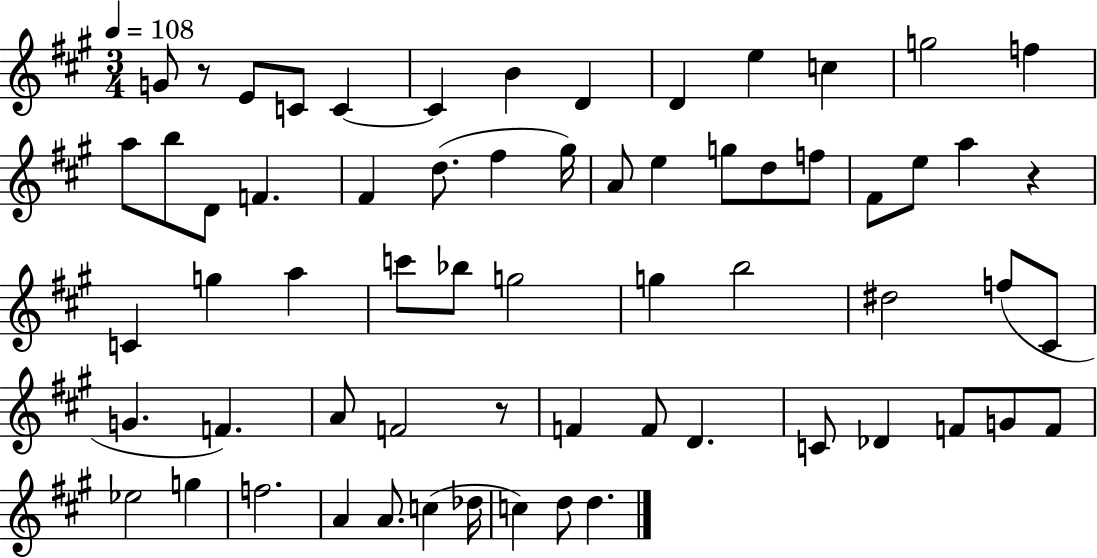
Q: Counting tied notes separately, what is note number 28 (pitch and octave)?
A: A5